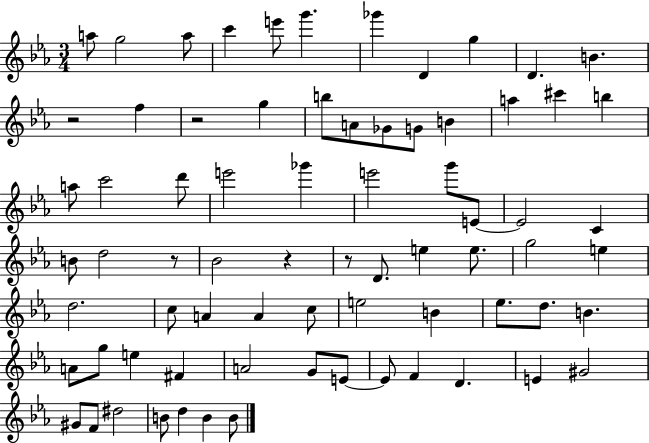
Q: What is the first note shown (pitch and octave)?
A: A5